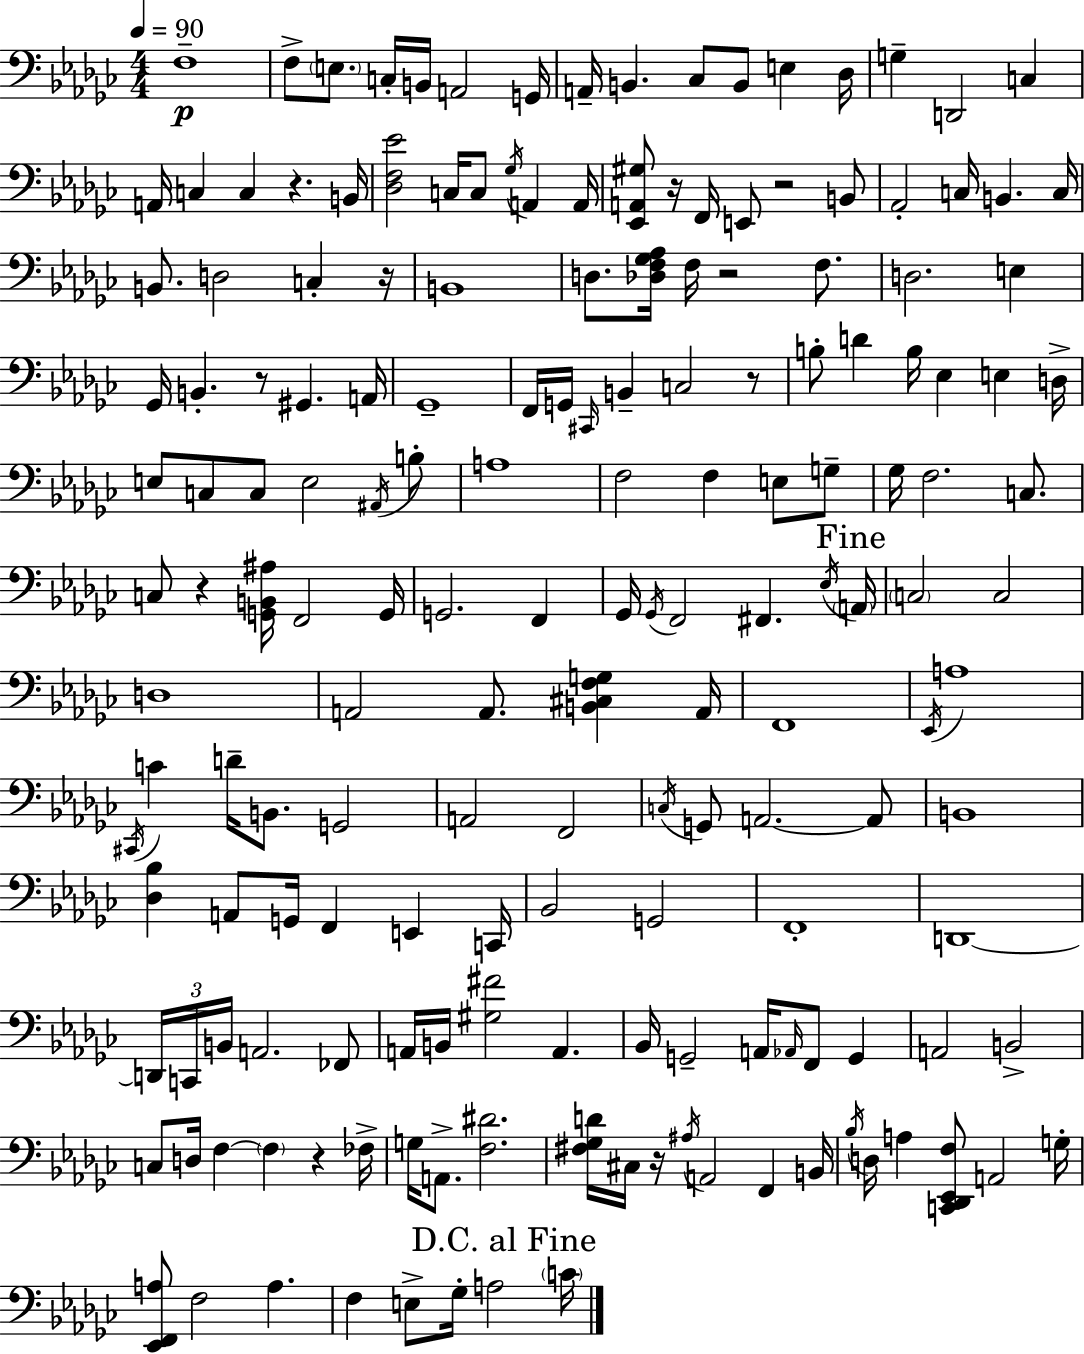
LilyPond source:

{
  \clef bass
  \numericTimeSignature
  \time 4/4
  \key ees \minor
  \tempo 4 = 90
  f1--\p | f8-> \parenthesize e8. c16-. b,16 a,2 g,16 | a,16-- b,4. ces8 b,8 e4 des16 | g4-- d,2 c4 | \break a,16 c4 c4 r4. b,16 | <des f ees'>2 c16 c8 \acciaccatura { ges16 } a,4 a,16 | <ees, a, gis>8 r16 f,16 e,8 r2 b,8 | aes,2-. c16 b,4. c16 | \break b,8. d2 c4-. r16 | b,1 | d8. <des f ges aes>16 f16 r2 f8. | d2. e4 | \break ges,16 b,4.-. r8 gis,4. a,16 | ges,1-- | f,16 g,16 \grace { cis,16 } b,4-- c2 r8 | b8-. d'4 b16 ees4 e4 d16-> | \break e8 c8 c8 e2 \acciaccatura { ais,16 } b8-. | a1 | f2 f4 e8 g8-- | ges16 f2. c8. | \break c8 r4 <g, b, ais>16 f,2 g,16 | g,2. f,4 | ges,16 \acciaccatura { ges,16 } f,2 fis,4. \acciaccatura { ees16 } \parenthesize a,16 | \once \override Score.RehearsalMark.break-visibility = #begin-of-line-invisible \once \override Score.RehearsalMark.self-alignment-X = #RIGHT \mark "Fine" \parenthesize c2 c2 | \break d1 | a,2 a,8. <b, cis f g>4 a,16 | f,1 | \acciaccatura { ees,16 } a1 | \break \acciaccatura { cis,16 } c'4 d'16-- b,8. g,2 | a,2 f,2 | \acciaccatura { c16 } g,8 a,2.~ a,8 | b,1 | \break <des bes>4 a,8 g,16 f,4 e,4 c,16 | bes,2 g,2 | f,1-. | d,1~ | \break \tuplet 3/2 { d,16 c,16 b,16 } a,2. fes,8 | a,16 b,16 <gis fis'>2 a,4. | bes,16 g,2-- a,16 \grace { aes,16 } f,8 g,4 | a,2 b,2-> | \break c8 d16 f4~ \parenthesize f4 r4 fes16-> | g16 a,8.-> <f dis'>2. | <fis ges d'>16 cis16 r16 \acciaccatura { ais16 } a,2 f,4 b,16 | \acciaccatura { bes16 } d16 a4 <c, des, ees, f>8 a,2 g16-. | \break <ees, f, a>8 f2 a4. | f4 e8-> ges16-. a2 \parenthesize c'16 | \once \override Score.RehearsalMark.break-visibility = #begin-of-line-invisible \once \override Score.RehearsalMark.self-alignment-X = #RIGHT \mark "D.C. al Fine" \bar "|."
}